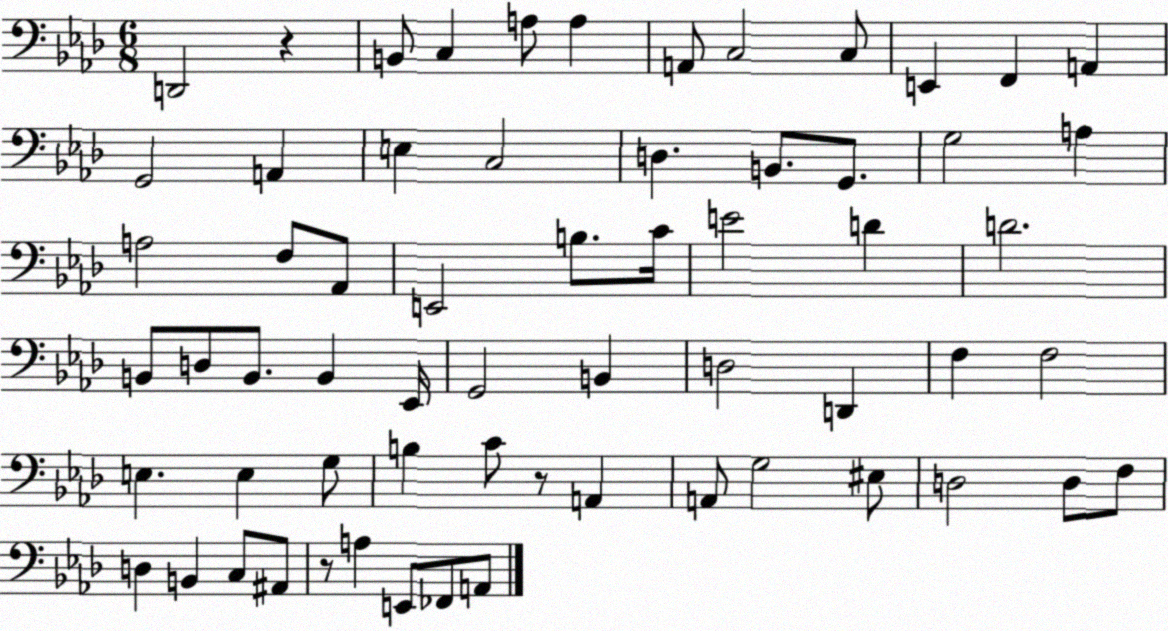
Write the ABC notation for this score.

X:1
T:
M:6/8
L:1/8
K:Ab clef=bass
=D,,4 z2 | =B,, C,2 =A, =A,2 | =A,, C,4 C, | =E,,2 F,,2 =A,,2 |
G,,4 =A,,2 | =E,2 C,4 | =D,3 =B,,3/2 G,,3/2 | G,4 =A,2 |
=A,4 F, _A,, | =E,,4 =B,3/2 C/2 | =E4 =D2 | =D6 |
=B,, =D, =B,,3/2 =B,,2 E,,/2 | G,,4 =B,,2 | =D,4 =D,,2 | F,2 F,4 |
=E,3 =E,2 G, | =B,2 C z =A,,2 | =A,, G,4 ^E, | =D,4 =D, F, |
=D,2 =B,,2 C, ^A,, | z =A,2 =E,, _F,, =A,, |]